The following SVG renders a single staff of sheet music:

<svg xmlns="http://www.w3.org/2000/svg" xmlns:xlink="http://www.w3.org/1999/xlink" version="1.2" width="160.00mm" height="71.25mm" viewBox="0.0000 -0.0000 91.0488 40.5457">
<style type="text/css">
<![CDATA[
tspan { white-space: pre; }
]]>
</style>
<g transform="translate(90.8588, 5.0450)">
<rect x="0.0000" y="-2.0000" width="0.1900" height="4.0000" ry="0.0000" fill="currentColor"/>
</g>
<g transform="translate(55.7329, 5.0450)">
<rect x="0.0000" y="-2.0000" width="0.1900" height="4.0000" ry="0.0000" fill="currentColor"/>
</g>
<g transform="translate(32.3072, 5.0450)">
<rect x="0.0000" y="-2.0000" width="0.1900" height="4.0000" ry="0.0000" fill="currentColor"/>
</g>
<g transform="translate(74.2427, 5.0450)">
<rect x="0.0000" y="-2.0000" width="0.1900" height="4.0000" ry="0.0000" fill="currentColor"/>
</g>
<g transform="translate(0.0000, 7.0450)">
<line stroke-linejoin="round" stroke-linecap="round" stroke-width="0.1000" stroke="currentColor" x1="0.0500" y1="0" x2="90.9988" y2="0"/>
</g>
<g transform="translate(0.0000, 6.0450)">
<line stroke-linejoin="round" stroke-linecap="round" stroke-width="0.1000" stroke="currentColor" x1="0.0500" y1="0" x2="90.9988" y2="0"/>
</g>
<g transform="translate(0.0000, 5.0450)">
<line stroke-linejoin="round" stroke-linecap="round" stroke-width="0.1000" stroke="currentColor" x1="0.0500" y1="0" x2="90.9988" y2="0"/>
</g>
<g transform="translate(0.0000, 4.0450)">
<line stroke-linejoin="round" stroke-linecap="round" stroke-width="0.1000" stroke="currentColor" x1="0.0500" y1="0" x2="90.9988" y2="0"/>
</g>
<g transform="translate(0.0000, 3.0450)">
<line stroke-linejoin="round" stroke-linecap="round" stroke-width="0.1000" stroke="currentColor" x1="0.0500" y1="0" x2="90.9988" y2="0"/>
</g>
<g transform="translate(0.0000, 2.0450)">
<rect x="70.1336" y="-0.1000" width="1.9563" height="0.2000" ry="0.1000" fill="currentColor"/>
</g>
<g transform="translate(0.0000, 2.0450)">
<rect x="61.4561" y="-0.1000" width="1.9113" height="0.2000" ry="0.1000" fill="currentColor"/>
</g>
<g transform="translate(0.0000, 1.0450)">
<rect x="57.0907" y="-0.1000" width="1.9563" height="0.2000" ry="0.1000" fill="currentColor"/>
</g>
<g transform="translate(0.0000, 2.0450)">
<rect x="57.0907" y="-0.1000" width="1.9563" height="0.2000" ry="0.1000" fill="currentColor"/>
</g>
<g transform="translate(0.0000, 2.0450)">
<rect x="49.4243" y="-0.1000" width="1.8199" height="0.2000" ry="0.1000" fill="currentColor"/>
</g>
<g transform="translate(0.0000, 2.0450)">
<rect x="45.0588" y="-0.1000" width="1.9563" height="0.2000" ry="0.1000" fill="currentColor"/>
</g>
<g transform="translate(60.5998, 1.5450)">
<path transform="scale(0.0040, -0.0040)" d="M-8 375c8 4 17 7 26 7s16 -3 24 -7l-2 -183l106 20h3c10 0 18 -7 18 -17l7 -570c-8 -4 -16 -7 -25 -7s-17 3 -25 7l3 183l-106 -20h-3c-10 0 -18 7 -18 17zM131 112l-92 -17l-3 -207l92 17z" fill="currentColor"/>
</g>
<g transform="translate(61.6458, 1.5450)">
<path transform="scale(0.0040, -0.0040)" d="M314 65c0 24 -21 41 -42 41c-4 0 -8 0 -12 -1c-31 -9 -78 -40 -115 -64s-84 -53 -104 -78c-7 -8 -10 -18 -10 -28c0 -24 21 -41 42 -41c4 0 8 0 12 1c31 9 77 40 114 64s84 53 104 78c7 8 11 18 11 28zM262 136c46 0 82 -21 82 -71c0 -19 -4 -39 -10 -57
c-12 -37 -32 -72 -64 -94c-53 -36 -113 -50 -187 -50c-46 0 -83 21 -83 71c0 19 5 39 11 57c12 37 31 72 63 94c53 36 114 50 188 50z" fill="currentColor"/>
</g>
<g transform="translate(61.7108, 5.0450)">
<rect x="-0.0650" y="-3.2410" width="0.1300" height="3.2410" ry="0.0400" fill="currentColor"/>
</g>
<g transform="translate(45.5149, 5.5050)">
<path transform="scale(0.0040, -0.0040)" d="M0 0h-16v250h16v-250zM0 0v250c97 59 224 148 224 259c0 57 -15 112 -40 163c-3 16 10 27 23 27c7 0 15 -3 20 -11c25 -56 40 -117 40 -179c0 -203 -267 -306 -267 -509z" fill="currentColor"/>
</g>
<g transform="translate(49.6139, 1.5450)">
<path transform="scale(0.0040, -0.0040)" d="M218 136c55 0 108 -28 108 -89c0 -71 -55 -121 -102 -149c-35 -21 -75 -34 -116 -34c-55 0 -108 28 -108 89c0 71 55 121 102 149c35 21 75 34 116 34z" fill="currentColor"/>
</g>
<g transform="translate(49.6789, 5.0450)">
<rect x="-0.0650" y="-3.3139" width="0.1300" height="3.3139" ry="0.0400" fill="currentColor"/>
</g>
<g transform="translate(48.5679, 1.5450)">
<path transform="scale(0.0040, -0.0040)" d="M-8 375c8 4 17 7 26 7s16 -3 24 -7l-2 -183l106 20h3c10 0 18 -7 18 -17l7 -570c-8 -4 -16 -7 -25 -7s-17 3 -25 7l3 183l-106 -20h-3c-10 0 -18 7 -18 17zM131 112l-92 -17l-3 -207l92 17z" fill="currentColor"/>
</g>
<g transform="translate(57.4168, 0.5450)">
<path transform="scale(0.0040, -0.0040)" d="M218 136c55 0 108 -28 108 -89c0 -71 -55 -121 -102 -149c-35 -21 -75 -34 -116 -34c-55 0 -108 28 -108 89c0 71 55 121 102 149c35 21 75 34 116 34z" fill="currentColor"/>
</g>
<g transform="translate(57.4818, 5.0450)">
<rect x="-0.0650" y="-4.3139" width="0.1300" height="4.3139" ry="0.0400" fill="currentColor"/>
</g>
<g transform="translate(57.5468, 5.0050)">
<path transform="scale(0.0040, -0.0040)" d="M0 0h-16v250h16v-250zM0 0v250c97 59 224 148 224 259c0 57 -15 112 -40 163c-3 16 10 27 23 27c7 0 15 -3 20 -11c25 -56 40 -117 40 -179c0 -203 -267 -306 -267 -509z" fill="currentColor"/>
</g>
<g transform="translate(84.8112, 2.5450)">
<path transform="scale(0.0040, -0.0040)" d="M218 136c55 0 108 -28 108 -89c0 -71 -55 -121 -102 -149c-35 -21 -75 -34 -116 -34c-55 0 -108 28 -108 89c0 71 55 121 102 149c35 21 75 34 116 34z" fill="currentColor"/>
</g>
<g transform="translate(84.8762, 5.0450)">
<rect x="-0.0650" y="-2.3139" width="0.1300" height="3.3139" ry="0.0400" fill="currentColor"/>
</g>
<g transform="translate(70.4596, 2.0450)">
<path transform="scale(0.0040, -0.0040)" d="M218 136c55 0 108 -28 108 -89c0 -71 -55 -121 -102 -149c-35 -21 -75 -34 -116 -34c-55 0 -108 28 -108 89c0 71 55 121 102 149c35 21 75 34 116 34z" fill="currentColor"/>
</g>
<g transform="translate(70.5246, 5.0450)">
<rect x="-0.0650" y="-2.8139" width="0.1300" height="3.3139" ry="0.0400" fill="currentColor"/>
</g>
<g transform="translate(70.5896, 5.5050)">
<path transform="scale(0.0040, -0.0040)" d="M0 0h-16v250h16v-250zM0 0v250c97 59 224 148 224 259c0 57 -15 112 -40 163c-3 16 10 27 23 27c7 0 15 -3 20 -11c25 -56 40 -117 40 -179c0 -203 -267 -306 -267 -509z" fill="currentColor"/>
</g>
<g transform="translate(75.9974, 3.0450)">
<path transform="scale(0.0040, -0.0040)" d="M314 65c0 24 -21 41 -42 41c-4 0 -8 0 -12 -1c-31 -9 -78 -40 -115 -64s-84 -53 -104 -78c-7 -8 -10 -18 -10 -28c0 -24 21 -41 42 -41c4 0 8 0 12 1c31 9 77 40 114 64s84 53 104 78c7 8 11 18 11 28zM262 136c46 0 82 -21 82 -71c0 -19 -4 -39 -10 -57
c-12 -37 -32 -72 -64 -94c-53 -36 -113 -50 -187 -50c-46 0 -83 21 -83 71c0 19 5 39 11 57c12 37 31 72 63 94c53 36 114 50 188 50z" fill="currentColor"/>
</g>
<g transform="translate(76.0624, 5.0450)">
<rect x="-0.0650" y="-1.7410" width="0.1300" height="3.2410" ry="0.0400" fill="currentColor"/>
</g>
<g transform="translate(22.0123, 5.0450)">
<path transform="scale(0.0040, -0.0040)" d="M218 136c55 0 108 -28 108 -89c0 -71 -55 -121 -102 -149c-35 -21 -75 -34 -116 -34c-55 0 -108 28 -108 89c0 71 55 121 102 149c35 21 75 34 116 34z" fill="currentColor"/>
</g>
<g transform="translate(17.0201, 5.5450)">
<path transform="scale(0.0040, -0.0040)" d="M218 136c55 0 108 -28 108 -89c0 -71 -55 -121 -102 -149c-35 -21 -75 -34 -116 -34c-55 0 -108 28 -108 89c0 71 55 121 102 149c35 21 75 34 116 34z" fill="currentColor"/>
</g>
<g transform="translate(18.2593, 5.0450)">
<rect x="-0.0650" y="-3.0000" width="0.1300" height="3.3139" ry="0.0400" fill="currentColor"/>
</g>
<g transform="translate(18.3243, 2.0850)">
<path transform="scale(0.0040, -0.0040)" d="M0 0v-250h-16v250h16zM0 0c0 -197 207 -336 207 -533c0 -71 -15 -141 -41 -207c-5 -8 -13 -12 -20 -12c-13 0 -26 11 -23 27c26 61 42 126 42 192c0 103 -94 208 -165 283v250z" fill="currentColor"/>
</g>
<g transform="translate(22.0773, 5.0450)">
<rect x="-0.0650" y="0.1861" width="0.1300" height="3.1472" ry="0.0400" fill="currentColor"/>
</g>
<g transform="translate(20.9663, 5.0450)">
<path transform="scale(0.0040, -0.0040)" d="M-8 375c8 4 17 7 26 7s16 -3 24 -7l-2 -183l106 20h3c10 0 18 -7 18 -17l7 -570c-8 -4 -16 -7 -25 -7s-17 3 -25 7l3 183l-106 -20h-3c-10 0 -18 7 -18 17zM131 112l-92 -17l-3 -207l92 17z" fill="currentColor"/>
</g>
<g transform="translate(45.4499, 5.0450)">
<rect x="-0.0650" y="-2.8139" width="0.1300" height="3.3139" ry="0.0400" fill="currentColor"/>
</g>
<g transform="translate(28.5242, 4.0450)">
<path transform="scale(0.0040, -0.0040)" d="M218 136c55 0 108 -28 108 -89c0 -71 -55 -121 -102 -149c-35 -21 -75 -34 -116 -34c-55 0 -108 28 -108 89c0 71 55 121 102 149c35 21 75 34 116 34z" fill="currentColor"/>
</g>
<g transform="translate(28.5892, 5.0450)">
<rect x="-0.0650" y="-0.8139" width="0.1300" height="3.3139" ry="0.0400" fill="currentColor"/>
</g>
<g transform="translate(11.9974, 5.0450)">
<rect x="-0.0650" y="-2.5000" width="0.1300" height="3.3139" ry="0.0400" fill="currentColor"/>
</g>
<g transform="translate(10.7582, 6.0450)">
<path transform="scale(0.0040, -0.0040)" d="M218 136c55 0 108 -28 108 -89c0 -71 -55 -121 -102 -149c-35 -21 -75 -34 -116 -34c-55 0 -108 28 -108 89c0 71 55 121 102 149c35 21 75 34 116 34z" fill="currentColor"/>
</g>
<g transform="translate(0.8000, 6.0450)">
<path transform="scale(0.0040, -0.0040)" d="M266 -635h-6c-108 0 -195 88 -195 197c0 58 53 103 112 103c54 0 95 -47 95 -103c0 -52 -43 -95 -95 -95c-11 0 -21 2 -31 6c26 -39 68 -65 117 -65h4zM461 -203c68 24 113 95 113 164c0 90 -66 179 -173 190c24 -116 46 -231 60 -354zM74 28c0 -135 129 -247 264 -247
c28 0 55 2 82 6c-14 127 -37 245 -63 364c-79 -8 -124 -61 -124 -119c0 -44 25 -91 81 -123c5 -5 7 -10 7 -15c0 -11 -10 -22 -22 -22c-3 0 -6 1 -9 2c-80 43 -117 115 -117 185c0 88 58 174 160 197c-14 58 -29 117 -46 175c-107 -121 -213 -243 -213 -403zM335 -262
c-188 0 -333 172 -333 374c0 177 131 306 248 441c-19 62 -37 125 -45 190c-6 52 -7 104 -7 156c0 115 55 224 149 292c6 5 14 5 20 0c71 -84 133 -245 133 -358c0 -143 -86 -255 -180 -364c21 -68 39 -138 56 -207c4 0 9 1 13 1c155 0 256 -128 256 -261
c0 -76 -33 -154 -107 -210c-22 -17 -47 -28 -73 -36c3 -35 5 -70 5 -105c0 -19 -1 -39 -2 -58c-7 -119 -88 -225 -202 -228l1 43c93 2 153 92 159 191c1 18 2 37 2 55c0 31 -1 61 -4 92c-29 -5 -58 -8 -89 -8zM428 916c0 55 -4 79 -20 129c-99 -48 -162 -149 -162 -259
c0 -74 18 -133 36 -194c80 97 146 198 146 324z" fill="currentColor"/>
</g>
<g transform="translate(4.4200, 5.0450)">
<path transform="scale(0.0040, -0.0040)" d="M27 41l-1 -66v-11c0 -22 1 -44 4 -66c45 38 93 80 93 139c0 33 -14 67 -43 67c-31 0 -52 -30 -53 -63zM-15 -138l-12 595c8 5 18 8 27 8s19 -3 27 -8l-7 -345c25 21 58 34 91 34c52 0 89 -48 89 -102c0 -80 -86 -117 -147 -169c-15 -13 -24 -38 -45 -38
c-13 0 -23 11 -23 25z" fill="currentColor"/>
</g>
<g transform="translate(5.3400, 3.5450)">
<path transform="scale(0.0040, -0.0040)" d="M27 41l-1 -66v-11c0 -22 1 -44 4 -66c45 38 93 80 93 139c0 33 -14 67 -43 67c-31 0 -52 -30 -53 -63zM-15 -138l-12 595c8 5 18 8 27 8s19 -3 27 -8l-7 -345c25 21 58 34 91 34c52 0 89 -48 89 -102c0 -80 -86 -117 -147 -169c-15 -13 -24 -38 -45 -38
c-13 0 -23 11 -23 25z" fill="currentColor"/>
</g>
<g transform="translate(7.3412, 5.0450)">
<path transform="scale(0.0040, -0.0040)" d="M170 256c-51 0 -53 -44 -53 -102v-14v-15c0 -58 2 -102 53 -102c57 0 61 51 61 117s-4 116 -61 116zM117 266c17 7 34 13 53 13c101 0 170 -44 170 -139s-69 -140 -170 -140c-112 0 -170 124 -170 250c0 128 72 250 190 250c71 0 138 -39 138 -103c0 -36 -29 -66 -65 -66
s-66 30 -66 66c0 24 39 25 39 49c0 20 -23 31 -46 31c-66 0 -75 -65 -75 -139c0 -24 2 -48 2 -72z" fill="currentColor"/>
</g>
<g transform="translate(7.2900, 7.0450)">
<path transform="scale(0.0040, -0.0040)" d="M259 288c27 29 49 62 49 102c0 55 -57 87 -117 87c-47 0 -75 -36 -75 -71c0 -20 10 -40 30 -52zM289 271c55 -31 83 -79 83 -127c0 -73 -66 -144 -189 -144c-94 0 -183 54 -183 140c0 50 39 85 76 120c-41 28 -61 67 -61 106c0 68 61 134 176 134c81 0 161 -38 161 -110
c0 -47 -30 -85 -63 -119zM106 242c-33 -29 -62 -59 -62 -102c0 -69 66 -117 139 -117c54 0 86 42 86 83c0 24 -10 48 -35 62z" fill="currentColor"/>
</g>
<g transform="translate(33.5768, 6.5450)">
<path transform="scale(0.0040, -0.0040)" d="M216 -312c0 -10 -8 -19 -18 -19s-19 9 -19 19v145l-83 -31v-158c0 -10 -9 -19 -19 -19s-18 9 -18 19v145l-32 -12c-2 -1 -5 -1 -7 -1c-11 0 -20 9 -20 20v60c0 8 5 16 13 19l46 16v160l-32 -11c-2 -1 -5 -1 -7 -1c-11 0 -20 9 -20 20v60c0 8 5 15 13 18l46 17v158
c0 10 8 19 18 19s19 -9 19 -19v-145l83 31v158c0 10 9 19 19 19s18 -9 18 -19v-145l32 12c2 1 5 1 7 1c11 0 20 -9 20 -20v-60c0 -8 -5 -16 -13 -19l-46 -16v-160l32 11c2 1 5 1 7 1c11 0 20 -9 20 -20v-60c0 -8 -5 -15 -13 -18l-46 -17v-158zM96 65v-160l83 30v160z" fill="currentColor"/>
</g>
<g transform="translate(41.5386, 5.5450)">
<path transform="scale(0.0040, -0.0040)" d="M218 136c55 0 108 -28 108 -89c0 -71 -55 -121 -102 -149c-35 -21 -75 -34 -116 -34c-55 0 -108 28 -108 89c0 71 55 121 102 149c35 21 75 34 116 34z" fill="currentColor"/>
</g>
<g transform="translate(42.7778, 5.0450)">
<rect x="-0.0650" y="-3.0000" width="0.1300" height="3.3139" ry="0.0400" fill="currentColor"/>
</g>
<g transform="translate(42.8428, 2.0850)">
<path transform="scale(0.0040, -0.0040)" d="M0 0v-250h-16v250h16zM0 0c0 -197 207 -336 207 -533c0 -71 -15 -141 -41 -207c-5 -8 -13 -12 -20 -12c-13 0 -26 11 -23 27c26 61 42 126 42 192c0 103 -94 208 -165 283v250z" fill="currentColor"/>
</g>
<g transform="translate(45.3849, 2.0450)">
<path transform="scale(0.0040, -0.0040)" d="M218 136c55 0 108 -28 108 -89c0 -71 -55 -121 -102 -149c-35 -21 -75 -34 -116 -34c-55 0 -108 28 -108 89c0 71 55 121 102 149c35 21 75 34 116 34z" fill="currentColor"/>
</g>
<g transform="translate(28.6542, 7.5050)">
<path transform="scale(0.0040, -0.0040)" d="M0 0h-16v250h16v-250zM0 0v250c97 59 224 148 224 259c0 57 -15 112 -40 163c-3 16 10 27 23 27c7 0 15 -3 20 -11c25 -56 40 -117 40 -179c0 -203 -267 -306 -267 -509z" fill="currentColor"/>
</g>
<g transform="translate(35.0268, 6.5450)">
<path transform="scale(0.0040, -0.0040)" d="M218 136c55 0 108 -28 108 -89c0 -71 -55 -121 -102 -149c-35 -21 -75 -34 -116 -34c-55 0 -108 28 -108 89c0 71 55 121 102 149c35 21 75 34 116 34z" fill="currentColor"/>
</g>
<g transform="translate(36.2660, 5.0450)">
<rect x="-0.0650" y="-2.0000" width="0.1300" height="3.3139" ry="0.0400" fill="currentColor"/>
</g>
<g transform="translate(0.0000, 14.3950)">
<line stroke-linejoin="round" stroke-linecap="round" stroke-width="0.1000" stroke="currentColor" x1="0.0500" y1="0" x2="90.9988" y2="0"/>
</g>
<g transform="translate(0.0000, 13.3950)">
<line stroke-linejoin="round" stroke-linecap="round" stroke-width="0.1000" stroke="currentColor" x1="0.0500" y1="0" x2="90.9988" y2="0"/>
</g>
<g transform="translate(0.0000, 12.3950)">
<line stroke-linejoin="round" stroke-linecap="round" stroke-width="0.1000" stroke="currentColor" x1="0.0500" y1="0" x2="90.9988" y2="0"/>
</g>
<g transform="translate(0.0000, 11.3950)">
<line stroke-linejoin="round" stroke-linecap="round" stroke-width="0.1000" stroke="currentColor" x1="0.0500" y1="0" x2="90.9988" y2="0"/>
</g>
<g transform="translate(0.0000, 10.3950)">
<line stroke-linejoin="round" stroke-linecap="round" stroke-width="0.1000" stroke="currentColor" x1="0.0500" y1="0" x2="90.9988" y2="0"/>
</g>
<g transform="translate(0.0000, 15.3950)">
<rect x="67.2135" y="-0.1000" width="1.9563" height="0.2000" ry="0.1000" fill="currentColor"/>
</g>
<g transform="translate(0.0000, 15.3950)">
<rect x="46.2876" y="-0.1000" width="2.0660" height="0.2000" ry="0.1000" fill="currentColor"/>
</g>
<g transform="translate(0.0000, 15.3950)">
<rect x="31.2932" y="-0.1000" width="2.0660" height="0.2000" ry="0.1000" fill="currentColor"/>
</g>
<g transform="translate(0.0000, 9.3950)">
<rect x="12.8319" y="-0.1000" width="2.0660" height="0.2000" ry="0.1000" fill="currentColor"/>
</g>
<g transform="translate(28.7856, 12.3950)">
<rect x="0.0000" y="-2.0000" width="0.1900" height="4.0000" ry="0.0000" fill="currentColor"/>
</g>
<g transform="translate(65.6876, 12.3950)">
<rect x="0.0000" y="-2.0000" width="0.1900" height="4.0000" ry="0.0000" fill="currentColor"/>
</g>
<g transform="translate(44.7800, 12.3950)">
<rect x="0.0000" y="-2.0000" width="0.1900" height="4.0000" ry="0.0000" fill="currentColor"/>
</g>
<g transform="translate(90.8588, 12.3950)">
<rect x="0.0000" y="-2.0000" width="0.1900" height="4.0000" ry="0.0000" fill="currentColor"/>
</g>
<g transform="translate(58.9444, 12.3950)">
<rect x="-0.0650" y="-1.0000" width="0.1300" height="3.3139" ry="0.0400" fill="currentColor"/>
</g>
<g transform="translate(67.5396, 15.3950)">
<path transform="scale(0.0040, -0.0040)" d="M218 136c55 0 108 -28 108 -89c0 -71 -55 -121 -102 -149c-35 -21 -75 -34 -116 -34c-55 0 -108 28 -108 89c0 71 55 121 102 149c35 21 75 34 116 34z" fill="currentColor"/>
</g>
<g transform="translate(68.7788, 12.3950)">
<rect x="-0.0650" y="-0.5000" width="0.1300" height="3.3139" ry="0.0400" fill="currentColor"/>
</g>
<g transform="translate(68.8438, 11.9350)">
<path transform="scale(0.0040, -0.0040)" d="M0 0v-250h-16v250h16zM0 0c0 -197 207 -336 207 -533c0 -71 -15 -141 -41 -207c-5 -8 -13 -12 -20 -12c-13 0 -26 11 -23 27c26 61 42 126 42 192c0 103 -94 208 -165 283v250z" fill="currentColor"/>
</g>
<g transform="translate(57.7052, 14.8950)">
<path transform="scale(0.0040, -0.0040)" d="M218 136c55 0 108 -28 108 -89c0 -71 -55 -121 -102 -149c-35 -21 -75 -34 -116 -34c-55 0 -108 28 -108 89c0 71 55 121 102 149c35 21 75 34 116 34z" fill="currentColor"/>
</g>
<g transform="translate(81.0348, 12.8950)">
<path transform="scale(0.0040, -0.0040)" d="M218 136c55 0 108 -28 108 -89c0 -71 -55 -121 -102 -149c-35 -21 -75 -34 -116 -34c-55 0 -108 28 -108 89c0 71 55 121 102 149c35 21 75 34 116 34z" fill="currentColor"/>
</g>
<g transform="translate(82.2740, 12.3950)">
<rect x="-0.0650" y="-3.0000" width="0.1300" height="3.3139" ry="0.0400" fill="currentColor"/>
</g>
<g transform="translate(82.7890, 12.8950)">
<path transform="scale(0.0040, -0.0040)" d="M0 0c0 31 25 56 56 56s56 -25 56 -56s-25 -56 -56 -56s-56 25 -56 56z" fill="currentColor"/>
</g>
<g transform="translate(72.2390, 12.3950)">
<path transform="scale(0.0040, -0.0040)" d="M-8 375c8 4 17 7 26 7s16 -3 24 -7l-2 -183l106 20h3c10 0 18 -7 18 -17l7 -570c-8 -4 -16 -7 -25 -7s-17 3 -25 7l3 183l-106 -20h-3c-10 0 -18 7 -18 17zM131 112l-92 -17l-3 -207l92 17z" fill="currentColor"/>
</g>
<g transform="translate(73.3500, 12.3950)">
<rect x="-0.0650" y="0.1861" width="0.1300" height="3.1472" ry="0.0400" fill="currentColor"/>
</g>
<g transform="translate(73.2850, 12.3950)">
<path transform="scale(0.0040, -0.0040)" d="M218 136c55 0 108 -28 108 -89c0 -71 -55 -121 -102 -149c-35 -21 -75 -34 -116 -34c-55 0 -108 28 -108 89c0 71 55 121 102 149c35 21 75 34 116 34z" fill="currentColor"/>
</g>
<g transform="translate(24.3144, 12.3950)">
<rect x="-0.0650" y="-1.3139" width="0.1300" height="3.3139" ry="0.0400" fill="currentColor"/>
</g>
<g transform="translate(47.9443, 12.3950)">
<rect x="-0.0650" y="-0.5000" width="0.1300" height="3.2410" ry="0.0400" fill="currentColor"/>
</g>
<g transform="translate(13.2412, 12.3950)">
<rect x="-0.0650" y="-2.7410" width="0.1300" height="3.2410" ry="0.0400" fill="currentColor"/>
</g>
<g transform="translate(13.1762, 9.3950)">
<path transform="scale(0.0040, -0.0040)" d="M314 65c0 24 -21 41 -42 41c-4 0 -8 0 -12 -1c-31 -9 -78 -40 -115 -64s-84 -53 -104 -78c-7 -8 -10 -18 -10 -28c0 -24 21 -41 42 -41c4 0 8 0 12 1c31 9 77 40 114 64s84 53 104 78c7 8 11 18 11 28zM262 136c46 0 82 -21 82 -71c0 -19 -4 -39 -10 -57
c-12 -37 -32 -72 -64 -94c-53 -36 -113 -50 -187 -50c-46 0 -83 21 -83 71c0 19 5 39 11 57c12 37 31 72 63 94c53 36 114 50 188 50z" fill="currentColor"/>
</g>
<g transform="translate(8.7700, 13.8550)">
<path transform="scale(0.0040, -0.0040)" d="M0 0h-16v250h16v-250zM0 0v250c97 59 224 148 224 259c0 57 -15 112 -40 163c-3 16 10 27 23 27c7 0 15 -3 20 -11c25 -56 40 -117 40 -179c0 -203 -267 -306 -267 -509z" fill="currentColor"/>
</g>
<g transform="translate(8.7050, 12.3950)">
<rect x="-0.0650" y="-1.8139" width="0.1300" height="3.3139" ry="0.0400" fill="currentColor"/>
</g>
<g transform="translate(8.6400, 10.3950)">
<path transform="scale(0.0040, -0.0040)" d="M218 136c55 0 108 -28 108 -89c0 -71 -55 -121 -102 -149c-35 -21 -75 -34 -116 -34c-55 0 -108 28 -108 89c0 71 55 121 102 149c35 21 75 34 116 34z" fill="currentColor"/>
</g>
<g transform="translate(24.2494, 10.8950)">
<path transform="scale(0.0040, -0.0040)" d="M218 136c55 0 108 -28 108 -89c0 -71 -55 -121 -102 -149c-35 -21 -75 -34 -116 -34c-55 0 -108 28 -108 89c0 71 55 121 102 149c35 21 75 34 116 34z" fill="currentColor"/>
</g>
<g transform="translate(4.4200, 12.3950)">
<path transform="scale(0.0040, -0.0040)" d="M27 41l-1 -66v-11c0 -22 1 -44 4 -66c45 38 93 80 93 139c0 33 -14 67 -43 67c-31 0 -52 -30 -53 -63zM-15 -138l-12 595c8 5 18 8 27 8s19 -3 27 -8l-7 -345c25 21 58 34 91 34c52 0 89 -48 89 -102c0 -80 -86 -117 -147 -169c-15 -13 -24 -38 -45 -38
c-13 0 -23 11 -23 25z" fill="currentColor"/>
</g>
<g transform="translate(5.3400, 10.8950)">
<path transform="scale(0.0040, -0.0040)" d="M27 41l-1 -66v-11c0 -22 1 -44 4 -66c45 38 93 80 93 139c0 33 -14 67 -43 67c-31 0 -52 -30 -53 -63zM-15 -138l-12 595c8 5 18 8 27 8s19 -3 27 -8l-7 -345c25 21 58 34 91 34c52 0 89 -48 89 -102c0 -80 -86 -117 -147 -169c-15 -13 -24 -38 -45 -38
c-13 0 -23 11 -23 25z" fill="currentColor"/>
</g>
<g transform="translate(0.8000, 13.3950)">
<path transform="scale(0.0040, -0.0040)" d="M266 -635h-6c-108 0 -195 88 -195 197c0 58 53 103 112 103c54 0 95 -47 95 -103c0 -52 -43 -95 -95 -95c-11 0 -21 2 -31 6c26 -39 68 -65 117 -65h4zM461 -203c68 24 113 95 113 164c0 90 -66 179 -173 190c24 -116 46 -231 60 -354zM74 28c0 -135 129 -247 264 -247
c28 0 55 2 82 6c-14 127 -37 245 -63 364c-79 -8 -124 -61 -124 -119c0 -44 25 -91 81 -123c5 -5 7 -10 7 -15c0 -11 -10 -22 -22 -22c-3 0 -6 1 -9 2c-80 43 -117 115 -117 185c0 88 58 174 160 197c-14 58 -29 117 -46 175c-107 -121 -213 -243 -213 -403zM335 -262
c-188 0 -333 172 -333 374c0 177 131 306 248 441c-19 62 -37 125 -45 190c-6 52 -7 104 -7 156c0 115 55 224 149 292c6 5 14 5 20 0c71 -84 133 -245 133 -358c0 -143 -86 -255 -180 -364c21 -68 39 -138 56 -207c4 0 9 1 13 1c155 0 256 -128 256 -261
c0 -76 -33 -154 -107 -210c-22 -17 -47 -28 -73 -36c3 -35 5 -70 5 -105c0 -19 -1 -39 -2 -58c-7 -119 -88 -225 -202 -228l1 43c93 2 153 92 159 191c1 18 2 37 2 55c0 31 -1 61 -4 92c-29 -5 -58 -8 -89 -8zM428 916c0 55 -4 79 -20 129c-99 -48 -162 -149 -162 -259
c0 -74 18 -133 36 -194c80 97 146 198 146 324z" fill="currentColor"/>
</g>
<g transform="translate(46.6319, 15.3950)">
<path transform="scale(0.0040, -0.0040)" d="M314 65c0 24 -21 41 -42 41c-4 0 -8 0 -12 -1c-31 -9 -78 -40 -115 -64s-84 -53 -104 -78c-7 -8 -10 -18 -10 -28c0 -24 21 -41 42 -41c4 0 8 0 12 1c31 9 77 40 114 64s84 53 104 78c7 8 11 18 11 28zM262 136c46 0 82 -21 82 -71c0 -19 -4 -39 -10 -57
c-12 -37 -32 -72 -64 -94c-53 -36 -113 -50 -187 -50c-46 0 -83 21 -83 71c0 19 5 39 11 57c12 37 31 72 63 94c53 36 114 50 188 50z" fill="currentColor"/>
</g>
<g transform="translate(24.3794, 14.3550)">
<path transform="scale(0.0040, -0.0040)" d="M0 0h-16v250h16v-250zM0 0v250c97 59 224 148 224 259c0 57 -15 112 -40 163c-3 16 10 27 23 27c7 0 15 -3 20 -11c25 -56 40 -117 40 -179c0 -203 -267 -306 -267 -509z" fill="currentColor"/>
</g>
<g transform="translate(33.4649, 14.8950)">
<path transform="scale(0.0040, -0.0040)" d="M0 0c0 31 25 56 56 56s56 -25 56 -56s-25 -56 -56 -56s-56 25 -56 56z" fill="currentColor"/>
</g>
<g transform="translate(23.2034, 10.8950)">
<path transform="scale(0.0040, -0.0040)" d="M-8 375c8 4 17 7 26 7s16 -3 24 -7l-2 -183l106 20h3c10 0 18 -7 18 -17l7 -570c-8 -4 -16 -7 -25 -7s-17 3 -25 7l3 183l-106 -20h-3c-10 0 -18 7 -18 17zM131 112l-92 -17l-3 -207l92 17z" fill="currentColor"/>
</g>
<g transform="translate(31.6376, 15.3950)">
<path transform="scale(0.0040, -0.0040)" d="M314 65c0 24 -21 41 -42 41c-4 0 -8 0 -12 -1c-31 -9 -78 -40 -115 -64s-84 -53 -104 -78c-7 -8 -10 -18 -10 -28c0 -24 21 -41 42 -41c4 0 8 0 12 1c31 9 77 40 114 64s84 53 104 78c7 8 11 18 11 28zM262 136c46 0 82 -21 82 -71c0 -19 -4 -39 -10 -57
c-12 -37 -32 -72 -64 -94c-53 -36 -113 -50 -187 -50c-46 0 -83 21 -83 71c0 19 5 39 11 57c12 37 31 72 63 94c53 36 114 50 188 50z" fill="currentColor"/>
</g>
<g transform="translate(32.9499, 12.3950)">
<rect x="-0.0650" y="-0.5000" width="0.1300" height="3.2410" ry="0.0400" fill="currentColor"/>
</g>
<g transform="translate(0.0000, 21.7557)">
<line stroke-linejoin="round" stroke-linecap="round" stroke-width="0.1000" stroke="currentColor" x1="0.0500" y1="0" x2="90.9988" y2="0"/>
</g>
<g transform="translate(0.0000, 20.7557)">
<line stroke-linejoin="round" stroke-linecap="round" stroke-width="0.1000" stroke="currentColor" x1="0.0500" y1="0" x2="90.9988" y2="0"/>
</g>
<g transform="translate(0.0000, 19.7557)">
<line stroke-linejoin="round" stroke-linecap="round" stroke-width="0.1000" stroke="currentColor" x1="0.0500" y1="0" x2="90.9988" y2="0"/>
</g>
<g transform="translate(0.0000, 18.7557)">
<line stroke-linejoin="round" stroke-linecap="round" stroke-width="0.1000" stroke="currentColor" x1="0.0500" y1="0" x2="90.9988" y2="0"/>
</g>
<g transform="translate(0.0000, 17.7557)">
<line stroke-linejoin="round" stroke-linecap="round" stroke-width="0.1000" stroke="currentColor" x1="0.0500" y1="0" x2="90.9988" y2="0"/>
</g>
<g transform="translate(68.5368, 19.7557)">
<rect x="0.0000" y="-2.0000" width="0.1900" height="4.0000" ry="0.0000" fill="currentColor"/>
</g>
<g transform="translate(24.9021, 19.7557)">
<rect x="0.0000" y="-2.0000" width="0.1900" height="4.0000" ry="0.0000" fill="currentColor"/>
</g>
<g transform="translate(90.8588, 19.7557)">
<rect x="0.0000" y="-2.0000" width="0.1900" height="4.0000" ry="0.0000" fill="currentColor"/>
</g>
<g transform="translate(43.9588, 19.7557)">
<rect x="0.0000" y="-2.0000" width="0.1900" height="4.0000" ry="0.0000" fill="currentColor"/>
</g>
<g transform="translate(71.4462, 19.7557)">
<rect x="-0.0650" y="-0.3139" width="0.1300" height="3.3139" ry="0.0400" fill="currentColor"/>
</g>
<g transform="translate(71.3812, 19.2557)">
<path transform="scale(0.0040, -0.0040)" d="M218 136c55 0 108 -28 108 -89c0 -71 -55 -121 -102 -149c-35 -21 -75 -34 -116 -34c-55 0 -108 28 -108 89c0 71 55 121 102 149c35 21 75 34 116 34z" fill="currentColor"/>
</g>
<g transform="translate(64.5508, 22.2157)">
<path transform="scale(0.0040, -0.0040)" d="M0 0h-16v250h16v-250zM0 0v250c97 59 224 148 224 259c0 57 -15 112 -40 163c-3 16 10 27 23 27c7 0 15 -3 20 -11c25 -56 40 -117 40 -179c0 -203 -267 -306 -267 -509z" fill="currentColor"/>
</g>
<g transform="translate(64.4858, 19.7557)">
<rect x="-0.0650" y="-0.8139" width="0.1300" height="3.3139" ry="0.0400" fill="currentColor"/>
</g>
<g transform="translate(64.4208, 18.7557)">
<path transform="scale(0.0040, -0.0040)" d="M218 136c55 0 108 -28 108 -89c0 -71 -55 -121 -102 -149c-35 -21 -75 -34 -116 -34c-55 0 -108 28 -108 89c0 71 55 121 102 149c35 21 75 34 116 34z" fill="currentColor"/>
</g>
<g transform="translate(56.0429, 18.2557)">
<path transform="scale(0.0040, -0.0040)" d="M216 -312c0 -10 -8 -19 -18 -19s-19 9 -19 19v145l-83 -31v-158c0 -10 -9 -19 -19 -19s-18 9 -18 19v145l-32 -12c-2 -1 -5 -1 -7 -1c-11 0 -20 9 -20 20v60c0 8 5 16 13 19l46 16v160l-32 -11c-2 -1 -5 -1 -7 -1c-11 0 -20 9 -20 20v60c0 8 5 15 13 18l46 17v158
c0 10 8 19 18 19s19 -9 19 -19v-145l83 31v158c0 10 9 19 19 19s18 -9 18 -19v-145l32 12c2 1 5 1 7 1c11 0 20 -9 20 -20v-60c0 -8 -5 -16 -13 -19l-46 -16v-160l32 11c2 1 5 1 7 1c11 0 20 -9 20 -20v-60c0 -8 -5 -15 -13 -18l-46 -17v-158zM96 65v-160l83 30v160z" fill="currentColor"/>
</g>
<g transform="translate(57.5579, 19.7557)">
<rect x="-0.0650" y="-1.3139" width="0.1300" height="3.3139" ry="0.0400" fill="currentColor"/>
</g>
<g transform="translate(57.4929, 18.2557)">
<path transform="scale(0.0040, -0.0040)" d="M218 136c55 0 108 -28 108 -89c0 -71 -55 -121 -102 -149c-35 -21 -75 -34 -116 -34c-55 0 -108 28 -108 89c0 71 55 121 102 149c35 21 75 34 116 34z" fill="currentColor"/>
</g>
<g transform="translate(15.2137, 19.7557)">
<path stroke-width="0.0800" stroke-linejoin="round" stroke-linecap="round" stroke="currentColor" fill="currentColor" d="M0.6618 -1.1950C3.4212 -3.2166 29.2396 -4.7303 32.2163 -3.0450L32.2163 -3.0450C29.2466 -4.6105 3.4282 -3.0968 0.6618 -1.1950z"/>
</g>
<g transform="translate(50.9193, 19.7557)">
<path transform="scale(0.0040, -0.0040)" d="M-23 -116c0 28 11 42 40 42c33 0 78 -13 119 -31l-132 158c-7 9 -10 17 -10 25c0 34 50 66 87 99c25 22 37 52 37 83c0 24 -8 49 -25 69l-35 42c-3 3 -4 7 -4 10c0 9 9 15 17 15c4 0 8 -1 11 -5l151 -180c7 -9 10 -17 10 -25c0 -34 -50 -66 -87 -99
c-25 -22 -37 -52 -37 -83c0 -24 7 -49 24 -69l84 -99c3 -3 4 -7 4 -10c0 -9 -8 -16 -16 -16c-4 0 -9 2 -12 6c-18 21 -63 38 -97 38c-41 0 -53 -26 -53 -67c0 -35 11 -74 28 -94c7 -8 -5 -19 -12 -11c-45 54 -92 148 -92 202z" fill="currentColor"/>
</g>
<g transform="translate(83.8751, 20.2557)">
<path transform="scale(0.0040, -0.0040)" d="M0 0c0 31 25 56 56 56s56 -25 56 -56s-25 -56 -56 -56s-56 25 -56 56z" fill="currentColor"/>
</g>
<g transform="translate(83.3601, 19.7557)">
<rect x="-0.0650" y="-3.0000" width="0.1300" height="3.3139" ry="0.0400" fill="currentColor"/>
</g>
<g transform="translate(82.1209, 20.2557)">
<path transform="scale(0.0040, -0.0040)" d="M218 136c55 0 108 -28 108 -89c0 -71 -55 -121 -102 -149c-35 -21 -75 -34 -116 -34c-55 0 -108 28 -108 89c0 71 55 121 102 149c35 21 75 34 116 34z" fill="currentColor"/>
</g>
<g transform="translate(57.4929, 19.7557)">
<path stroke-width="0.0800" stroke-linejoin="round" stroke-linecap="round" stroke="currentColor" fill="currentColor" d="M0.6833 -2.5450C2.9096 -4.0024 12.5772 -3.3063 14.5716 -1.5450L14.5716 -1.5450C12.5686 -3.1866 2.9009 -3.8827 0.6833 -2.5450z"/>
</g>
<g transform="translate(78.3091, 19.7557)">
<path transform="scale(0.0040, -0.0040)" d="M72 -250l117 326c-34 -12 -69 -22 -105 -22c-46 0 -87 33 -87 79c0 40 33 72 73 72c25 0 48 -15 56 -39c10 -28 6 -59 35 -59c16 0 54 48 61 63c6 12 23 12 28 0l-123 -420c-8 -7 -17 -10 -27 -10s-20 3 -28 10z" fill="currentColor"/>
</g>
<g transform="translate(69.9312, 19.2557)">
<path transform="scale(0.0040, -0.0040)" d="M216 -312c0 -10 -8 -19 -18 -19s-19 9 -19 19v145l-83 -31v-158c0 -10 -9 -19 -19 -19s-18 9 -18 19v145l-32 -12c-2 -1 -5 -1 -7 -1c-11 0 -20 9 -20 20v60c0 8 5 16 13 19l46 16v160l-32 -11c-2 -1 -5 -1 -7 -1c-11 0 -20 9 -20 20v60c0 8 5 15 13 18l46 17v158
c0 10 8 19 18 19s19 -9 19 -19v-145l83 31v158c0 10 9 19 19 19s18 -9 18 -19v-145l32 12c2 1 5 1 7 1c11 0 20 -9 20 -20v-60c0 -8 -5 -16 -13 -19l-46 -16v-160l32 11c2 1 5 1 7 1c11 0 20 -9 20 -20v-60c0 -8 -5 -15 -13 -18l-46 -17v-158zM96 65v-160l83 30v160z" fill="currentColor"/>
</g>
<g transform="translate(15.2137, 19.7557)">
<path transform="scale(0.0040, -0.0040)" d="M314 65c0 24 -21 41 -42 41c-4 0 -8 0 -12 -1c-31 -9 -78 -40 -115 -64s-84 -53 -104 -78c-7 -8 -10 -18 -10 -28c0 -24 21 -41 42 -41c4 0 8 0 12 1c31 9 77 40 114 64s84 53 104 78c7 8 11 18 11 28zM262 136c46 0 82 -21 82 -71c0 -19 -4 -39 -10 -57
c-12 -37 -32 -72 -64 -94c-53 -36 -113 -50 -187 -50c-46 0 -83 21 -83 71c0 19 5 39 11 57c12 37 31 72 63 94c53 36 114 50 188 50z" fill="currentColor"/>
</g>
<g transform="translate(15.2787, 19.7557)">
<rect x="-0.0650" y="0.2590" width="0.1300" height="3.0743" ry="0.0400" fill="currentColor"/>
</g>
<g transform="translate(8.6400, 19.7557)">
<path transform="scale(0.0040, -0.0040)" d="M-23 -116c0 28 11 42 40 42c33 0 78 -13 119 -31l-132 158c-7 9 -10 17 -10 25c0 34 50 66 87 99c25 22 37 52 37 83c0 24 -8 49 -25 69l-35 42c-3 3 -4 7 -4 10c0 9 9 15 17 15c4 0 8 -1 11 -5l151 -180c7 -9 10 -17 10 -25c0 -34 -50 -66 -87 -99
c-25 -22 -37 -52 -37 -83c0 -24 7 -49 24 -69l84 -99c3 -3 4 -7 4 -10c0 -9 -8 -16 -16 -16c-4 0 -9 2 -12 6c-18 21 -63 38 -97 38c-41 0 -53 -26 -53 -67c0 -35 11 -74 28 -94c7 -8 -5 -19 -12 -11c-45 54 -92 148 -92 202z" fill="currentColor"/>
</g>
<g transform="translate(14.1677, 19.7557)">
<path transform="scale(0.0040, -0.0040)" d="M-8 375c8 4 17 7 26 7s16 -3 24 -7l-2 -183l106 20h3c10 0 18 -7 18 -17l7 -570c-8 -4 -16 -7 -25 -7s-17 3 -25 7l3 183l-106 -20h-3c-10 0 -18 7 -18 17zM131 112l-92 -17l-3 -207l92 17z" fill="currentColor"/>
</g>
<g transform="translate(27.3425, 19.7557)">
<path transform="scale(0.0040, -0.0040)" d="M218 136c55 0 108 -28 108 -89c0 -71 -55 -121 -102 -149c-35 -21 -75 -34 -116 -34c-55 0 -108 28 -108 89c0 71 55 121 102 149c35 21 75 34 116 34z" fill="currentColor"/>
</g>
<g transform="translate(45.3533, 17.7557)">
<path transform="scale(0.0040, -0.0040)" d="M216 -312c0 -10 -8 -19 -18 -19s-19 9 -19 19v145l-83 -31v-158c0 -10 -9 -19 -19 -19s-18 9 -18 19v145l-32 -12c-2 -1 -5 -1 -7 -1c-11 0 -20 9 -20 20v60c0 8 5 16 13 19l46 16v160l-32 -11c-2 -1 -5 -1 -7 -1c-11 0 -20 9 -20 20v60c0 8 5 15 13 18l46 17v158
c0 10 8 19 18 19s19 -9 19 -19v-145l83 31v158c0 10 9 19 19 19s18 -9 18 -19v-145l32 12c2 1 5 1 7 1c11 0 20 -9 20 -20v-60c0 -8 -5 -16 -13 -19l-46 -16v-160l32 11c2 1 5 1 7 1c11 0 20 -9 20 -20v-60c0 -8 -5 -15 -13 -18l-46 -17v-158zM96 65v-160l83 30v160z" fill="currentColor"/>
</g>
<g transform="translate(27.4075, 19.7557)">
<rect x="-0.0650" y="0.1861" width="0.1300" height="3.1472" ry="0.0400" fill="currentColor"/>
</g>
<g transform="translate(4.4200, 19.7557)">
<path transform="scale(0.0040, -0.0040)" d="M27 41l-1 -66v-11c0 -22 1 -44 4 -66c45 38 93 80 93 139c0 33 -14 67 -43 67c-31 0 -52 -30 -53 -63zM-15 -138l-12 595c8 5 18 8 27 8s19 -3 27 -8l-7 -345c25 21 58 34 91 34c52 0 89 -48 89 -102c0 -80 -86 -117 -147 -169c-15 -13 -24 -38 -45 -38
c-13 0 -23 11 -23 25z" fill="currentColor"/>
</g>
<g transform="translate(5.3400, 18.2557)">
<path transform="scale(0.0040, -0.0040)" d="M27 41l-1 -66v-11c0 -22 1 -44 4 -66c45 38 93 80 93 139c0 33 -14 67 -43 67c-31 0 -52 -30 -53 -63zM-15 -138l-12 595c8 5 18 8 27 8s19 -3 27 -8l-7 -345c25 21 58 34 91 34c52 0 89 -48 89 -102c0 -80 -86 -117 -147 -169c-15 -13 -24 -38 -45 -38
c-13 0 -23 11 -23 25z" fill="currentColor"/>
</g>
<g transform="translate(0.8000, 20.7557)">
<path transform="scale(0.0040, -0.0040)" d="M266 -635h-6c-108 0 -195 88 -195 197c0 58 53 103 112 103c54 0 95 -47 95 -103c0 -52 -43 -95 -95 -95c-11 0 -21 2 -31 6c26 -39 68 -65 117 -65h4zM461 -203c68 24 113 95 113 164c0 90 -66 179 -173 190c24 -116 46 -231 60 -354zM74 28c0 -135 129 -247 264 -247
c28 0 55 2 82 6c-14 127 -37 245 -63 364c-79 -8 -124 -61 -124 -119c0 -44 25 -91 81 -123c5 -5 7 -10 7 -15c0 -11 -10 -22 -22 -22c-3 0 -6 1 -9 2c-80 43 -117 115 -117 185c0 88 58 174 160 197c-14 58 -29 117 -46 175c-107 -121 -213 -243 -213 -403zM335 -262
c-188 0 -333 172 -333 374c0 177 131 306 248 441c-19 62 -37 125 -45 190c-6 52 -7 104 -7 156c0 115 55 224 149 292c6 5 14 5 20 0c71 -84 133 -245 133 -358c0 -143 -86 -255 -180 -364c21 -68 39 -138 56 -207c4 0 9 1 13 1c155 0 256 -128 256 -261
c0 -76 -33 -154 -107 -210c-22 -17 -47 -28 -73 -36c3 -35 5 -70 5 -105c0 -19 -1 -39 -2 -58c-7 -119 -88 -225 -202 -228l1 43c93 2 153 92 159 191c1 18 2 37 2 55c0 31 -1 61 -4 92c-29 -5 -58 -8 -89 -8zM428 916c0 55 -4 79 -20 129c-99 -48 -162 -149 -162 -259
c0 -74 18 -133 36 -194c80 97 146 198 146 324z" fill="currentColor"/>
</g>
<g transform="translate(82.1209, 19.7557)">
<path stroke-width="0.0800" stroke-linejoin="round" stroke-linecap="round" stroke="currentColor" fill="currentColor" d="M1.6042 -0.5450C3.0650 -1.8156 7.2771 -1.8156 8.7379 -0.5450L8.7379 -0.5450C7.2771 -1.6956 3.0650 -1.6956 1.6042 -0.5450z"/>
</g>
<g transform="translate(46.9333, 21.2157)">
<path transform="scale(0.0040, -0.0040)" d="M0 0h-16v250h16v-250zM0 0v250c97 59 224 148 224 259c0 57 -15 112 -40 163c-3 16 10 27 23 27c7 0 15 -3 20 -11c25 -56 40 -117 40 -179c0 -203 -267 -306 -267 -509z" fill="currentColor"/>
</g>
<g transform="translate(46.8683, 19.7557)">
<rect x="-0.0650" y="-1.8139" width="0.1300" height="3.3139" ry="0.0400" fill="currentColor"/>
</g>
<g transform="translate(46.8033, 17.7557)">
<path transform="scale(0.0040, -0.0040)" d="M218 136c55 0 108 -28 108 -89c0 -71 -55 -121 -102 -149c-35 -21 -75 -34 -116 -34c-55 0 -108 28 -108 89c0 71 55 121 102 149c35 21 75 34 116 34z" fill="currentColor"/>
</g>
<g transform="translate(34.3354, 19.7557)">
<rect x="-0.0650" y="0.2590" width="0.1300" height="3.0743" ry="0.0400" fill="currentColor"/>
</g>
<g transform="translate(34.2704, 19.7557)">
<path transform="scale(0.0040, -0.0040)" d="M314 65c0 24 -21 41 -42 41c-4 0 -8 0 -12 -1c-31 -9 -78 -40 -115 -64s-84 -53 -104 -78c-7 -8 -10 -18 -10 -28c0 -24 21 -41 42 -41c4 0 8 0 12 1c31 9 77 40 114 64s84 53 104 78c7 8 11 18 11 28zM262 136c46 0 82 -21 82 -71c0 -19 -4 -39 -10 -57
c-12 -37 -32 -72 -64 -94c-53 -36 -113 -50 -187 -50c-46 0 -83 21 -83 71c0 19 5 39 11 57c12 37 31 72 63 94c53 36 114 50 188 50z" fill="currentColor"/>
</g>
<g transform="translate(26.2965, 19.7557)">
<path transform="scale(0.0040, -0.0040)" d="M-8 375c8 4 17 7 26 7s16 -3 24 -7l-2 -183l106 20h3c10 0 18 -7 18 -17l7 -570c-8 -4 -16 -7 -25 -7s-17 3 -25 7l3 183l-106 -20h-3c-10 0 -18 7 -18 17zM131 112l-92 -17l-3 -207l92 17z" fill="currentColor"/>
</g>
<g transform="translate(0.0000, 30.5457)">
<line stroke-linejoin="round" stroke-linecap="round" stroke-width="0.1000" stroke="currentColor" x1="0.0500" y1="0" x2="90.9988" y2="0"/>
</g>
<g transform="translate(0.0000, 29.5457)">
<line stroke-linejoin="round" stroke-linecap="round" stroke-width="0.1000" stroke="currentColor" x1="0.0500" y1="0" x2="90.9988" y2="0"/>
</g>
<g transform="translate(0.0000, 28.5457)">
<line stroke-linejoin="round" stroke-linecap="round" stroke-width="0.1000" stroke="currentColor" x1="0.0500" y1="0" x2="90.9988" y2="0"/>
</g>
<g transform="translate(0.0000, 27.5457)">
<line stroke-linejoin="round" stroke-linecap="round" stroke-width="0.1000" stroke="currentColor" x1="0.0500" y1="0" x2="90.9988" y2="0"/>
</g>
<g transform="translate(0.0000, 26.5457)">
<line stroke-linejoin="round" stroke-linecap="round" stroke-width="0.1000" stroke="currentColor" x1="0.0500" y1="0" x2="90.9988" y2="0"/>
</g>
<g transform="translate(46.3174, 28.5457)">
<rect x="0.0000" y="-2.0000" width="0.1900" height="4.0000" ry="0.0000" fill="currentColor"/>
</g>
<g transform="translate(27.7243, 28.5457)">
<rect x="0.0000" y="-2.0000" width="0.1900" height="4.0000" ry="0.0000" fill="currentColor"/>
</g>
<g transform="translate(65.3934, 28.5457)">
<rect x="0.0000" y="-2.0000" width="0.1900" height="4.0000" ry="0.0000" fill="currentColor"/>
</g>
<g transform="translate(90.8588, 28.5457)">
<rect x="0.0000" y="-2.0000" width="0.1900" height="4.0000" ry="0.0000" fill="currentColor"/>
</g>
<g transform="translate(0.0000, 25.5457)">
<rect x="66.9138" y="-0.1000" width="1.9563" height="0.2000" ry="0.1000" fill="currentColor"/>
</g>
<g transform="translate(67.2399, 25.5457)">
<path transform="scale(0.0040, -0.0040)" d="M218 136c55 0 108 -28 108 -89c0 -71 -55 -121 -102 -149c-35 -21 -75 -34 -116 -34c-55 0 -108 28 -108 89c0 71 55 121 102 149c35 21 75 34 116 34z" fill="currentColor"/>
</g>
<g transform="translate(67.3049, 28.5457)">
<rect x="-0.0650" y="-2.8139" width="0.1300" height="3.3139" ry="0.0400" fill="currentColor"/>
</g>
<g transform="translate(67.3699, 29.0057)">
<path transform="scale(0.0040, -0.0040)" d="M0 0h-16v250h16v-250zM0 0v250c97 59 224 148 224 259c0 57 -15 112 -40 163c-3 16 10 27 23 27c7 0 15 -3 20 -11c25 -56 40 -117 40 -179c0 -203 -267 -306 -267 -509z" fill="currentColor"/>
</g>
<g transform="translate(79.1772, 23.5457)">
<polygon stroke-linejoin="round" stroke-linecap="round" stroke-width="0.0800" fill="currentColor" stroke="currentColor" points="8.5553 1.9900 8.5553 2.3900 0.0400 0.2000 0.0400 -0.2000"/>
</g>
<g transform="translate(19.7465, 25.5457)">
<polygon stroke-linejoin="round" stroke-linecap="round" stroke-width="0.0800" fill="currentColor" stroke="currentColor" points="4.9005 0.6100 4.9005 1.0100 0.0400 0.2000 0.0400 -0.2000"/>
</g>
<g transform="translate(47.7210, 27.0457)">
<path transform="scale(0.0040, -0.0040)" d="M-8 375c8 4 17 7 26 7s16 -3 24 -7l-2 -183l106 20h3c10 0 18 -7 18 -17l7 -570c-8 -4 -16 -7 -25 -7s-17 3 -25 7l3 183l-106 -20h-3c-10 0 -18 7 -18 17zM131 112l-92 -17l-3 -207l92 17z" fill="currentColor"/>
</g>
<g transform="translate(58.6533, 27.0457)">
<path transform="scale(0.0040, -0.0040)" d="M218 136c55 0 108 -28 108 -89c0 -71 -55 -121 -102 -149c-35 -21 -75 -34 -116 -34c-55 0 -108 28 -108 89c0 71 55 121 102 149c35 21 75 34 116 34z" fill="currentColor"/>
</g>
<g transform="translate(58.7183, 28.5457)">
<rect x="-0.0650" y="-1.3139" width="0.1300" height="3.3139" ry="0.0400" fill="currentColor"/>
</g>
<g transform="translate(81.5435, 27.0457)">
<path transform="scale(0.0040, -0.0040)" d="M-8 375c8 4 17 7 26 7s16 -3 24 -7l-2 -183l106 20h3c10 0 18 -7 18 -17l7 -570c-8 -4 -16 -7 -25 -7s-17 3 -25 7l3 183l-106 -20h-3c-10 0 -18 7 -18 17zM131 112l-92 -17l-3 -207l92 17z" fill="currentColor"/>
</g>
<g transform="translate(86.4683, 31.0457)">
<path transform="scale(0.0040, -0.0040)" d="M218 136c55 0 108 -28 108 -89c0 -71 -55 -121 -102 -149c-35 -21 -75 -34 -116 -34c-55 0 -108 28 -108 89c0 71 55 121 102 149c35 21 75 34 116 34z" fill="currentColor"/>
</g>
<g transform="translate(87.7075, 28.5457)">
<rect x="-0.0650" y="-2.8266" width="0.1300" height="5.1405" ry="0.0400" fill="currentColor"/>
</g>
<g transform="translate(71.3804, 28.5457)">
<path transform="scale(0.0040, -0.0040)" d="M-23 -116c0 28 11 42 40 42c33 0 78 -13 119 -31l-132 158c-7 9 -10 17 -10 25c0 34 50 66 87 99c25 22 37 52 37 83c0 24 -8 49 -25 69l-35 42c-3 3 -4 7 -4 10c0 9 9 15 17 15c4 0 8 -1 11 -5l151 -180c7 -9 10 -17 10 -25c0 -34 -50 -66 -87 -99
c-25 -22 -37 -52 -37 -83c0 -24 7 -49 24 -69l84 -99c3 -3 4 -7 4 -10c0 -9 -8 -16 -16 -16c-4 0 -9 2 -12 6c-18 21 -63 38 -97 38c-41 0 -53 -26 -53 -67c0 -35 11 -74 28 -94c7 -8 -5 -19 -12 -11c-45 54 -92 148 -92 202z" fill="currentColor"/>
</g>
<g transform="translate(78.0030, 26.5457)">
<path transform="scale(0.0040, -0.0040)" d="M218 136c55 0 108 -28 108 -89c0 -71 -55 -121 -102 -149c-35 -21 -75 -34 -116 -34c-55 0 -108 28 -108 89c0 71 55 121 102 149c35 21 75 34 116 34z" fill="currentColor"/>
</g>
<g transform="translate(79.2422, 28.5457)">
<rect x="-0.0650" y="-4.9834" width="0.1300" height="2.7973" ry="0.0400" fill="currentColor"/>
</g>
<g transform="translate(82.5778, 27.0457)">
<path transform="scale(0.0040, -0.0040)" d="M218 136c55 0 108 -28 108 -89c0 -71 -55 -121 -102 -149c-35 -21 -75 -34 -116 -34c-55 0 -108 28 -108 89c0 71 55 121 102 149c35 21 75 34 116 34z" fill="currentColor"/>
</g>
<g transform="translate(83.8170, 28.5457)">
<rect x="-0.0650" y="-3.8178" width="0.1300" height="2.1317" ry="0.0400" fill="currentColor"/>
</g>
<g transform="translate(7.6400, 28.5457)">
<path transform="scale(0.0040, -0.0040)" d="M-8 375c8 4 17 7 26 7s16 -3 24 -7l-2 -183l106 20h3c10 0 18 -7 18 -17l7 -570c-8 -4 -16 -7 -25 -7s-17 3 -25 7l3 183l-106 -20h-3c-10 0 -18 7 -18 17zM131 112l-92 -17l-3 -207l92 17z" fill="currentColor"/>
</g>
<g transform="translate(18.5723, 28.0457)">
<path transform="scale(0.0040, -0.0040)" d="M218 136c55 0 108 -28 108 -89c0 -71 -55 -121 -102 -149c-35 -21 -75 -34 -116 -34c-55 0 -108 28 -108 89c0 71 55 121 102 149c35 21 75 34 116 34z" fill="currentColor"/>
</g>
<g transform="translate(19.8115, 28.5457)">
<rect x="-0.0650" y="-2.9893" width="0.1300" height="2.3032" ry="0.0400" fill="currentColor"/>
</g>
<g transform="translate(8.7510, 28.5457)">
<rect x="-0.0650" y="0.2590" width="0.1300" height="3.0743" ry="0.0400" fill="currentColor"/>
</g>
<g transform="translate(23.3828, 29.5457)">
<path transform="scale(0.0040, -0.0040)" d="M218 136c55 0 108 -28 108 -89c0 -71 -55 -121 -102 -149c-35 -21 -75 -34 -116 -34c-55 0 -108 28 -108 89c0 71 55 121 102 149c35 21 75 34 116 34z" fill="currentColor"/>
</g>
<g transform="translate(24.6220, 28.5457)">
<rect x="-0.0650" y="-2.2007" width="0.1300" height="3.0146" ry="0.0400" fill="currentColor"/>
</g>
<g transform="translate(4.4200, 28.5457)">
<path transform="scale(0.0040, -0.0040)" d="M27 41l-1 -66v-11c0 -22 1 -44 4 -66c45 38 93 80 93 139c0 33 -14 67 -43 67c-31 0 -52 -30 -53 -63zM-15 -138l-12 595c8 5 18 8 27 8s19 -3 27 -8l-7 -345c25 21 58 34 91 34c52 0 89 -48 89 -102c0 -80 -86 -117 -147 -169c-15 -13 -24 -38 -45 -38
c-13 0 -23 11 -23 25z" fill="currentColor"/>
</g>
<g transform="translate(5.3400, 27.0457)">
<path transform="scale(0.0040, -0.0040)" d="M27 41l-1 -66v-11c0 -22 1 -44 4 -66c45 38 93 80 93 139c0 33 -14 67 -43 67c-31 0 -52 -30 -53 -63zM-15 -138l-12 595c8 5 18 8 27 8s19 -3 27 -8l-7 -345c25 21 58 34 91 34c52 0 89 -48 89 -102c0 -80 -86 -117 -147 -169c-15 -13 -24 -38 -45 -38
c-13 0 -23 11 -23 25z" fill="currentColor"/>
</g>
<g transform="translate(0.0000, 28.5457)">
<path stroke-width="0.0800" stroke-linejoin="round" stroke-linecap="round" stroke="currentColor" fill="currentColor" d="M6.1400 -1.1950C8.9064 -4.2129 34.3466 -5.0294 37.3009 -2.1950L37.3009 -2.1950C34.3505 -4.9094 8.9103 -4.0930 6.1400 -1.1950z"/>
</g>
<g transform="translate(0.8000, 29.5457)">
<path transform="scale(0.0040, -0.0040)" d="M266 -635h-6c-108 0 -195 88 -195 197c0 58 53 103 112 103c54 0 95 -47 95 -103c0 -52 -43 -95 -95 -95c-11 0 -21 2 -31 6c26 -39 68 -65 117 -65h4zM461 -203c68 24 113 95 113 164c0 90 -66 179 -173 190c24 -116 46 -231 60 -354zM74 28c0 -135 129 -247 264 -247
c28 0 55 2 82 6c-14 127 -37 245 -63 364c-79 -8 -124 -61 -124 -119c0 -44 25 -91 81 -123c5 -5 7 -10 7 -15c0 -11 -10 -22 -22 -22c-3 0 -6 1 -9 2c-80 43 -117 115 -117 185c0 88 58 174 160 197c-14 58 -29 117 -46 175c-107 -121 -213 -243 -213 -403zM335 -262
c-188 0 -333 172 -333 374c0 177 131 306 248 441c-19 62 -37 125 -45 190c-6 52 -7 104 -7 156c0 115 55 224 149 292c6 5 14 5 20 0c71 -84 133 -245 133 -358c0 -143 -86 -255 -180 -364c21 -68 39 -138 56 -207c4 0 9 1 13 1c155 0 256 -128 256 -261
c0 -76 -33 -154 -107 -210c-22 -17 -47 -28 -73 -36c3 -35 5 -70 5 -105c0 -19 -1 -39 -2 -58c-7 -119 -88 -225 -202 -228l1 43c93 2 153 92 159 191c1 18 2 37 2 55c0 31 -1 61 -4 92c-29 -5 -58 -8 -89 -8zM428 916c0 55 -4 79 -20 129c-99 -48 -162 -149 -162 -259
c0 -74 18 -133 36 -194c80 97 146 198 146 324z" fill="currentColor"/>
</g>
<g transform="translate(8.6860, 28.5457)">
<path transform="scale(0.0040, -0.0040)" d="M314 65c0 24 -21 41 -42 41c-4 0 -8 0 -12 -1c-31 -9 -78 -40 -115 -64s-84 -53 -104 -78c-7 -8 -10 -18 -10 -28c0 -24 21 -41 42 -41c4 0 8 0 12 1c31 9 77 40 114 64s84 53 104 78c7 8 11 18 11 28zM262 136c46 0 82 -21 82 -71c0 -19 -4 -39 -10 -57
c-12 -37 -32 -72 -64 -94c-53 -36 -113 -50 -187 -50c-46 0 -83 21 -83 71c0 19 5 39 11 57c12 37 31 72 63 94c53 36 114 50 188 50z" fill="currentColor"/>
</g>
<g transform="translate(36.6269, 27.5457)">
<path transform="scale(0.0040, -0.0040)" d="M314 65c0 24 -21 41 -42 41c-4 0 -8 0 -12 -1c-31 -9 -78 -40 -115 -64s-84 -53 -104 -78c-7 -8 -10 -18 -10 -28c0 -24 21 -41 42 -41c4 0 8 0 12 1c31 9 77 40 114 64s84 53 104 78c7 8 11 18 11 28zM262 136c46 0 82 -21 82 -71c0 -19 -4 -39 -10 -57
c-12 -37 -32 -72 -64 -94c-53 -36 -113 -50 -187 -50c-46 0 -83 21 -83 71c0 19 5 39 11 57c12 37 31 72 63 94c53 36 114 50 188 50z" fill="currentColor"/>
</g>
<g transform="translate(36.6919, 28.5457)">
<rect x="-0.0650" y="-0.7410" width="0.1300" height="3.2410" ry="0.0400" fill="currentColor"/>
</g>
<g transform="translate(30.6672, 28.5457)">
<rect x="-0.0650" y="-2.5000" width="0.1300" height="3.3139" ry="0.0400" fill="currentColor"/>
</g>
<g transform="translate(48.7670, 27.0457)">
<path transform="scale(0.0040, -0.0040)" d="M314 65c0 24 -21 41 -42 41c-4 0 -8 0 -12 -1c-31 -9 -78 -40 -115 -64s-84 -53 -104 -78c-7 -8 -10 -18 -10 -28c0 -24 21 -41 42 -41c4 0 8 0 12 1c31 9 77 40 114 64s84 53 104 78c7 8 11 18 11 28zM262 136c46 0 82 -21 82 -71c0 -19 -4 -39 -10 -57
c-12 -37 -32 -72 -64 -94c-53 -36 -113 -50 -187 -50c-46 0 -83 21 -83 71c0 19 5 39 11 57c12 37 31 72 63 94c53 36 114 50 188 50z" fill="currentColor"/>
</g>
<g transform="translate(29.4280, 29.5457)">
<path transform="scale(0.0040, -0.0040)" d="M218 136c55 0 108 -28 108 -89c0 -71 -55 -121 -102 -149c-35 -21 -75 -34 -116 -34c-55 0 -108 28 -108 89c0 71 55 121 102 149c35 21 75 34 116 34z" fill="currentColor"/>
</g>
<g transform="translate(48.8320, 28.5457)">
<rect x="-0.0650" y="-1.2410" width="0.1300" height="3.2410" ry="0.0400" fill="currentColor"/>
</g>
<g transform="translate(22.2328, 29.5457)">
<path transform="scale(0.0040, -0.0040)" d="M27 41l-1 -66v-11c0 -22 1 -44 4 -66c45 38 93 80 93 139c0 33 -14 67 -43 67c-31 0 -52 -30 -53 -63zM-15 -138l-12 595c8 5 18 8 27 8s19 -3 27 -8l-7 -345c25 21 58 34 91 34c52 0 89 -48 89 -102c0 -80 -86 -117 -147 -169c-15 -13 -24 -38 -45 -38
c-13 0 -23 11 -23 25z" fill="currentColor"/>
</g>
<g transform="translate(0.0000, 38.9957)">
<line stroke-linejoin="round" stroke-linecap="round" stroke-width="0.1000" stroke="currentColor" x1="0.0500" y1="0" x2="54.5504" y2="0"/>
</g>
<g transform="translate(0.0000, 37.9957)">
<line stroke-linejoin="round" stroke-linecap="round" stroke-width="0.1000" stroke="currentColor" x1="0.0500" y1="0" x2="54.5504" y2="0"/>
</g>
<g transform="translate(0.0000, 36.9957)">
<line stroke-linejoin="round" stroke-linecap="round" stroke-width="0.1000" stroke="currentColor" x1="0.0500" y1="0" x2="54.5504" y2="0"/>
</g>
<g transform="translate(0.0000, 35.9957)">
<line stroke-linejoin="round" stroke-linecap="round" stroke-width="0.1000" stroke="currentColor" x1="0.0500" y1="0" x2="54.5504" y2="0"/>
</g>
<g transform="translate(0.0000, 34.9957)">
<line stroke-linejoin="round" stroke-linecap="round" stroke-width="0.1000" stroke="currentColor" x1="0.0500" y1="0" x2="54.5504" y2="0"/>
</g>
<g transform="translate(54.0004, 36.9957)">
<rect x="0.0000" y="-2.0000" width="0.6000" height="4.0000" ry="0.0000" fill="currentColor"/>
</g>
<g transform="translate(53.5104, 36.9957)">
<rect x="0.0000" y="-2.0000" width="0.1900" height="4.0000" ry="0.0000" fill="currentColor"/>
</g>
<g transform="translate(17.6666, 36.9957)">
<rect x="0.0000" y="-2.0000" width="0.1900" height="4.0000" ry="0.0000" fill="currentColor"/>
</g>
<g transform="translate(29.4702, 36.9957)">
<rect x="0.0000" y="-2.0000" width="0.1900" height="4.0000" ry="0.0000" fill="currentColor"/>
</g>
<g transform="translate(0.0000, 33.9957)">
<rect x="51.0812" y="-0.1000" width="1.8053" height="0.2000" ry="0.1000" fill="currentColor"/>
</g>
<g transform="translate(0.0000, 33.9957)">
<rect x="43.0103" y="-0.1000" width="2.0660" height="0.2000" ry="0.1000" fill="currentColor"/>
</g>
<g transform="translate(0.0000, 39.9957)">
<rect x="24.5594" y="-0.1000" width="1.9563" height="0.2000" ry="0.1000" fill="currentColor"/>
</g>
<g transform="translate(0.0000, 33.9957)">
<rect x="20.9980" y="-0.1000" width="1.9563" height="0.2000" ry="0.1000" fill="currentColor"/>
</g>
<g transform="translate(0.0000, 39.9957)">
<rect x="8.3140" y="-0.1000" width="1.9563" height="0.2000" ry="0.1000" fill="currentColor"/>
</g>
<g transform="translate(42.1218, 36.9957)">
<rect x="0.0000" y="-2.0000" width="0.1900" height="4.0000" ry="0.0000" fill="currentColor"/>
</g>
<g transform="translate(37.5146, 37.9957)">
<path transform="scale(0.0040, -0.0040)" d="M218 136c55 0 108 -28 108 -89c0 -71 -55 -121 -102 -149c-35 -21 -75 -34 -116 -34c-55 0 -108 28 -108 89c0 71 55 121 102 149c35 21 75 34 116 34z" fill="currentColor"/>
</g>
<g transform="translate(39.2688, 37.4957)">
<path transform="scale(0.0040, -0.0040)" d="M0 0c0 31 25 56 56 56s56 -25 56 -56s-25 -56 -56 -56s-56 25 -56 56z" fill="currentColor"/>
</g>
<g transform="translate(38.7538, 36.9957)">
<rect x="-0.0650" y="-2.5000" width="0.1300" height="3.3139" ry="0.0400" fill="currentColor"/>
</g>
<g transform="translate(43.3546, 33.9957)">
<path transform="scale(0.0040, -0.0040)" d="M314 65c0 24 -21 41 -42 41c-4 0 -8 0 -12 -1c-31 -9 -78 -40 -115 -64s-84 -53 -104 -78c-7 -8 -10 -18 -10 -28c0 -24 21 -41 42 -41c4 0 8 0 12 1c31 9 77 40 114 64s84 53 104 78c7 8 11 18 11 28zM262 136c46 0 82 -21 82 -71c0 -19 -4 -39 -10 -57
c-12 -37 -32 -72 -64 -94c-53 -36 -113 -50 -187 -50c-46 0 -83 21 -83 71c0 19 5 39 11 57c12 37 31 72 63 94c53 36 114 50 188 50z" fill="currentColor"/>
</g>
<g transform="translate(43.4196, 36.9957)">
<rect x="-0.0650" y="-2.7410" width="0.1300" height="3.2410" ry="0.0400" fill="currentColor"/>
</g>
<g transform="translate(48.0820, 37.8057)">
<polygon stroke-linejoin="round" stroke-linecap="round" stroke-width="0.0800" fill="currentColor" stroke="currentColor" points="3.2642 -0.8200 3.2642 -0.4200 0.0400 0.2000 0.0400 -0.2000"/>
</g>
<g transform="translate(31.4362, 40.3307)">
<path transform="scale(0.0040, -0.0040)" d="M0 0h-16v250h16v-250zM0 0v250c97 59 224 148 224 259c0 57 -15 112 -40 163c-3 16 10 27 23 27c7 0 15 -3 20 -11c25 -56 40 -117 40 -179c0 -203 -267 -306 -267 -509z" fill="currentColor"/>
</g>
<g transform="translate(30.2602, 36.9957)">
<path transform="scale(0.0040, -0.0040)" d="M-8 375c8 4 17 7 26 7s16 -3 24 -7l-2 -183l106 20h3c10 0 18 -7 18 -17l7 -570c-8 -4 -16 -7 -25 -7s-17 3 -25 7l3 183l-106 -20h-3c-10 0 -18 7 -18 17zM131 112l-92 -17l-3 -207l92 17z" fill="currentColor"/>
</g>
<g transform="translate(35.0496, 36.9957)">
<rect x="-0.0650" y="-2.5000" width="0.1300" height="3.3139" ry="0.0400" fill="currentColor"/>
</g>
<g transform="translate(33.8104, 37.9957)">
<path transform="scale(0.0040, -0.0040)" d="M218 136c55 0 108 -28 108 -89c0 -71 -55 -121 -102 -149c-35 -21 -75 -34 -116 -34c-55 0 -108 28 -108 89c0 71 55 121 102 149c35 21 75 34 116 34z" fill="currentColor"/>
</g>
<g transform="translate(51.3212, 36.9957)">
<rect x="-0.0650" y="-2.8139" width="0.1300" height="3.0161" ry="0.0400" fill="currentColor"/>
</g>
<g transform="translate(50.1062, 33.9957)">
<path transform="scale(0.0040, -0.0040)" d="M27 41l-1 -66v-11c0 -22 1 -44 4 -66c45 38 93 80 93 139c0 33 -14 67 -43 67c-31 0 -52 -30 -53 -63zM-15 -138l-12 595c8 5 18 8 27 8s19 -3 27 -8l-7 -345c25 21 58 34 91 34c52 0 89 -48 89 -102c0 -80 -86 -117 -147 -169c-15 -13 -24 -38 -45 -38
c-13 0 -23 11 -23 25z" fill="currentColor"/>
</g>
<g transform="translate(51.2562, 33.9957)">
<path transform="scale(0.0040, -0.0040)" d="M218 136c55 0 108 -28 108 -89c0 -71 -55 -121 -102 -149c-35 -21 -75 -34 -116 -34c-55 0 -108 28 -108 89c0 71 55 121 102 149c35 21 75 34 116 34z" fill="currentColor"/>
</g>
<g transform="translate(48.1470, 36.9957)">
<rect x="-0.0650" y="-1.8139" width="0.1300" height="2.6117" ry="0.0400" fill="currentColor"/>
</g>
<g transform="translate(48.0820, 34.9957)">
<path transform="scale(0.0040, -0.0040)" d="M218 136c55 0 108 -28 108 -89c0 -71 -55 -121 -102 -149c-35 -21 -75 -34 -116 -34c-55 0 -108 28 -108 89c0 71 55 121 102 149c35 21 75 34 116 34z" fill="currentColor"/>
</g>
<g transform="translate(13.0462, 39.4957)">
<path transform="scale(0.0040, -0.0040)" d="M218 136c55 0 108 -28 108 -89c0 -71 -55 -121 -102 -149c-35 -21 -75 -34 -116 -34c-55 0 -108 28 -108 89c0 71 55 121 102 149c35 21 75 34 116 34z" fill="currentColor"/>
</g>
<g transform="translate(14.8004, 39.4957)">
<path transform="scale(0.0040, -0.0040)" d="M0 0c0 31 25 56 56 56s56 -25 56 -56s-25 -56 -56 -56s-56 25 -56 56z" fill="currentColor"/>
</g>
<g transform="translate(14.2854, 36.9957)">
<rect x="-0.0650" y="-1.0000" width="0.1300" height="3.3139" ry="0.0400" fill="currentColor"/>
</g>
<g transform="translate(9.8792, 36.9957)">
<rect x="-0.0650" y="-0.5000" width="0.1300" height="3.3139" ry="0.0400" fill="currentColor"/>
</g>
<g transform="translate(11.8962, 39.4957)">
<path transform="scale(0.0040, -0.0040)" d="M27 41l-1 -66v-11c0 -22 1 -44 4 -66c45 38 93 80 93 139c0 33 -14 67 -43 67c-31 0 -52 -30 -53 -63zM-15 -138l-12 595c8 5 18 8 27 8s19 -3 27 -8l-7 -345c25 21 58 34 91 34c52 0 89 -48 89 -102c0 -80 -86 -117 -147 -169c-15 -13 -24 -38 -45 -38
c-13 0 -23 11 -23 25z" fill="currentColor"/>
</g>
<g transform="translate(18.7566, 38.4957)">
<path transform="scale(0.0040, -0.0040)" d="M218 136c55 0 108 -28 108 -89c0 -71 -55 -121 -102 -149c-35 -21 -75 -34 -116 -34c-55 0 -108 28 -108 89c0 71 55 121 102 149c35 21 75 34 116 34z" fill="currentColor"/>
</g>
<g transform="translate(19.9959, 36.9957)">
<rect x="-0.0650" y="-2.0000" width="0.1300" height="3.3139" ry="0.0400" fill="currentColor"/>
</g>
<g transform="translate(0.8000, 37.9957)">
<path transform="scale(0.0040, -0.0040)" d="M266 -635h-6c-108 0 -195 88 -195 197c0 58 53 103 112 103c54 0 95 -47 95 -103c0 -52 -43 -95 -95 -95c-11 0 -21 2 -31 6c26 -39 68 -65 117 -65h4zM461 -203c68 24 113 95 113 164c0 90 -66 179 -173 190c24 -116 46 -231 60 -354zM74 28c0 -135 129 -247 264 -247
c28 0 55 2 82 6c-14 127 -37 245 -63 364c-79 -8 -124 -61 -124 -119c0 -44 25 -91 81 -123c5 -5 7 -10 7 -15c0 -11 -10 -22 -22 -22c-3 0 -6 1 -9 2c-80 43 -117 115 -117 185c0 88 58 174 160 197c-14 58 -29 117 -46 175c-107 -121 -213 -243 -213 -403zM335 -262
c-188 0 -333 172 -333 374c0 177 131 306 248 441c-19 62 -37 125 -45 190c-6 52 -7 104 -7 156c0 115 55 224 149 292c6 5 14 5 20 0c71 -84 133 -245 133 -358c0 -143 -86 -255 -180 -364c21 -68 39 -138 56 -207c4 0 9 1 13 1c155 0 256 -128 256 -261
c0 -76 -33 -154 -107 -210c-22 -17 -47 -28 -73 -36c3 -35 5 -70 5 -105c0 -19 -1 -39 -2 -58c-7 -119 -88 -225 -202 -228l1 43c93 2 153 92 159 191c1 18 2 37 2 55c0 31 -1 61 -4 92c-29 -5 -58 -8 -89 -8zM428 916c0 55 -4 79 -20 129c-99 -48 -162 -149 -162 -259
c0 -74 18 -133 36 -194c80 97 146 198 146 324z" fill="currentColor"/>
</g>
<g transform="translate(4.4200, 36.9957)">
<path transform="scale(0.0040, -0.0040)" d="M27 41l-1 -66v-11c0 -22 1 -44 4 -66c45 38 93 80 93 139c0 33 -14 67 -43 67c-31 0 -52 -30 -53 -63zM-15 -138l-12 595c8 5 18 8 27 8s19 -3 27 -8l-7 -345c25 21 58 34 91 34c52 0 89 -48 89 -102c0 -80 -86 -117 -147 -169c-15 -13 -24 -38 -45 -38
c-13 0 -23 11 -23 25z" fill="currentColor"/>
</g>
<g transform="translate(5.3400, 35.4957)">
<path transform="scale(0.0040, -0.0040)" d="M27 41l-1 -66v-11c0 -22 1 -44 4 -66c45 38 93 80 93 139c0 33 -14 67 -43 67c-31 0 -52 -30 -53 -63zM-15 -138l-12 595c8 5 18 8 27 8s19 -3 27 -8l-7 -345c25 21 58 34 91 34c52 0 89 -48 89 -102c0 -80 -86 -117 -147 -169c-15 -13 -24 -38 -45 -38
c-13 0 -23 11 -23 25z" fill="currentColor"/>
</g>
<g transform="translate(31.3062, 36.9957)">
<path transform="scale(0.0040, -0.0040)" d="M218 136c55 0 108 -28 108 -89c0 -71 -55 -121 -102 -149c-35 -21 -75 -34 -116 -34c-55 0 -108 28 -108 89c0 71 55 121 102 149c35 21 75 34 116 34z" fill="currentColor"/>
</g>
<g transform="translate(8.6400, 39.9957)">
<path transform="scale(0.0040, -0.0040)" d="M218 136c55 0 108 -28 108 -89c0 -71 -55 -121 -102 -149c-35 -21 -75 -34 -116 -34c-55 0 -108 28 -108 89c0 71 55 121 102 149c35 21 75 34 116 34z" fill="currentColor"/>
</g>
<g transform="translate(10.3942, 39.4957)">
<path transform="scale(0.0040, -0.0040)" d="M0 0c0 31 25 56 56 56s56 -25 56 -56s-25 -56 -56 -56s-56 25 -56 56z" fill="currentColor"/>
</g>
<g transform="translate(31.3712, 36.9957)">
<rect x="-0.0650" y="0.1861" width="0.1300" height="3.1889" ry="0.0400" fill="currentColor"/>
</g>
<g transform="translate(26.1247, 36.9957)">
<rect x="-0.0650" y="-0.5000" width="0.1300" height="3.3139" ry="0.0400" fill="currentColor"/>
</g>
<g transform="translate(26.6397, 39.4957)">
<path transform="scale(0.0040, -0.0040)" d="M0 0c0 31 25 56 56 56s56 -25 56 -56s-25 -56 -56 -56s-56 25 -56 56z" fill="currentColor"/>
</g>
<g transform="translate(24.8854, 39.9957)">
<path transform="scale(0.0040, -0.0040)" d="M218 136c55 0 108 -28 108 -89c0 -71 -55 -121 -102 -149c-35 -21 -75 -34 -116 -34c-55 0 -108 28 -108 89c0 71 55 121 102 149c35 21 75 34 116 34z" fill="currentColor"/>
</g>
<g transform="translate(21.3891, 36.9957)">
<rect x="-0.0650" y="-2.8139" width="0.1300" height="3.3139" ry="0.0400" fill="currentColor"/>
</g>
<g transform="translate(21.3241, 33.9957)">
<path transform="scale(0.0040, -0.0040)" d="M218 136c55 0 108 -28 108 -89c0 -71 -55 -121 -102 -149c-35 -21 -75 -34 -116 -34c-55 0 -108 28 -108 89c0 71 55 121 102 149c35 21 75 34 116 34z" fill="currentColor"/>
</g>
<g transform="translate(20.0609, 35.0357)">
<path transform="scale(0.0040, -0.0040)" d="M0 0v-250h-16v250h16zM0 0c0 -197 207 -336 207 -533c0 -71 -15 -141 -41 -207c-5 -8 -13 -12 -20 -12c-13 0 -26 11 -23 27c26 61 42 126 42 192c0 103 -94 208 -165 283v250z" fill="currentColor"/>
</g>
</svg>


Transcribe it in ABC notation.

X:1
T:
M:6/8
L:1/8
K:Bb
G2 A =B2 d | ^F2 A a =b2 | d' =b4 a | f4 g2 |
f a4 =e | C6 | C4 D2 | C =B2 A3 |
z2 (=B4 | =B2 =B4 | ^f) z2 (^e2 d | ^c2) z (A3 |
=B4 c _G | G2 d4) | =e4 =e2 | a z2 f =e D |
C3 _D3 | F a2 C3 | =B G2 G3 | a4 f _a |]